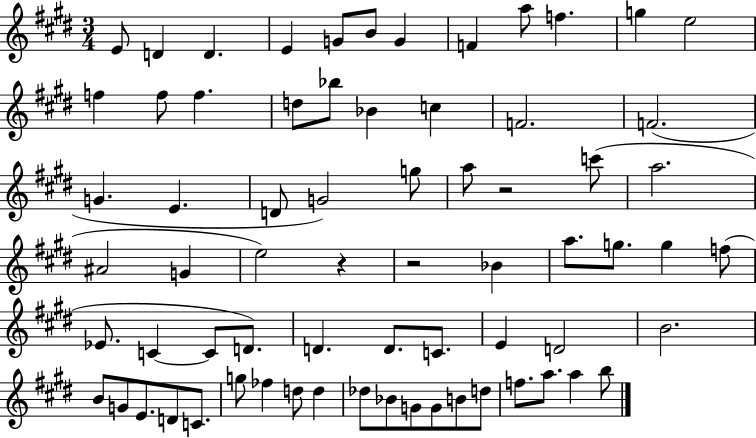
{
  \clef treble
  \numericTimeSignature
  \time 3/4
  \key e \major
  e'8 d'4 d'4. | e'4 g'8 b'8 g'4 | f'4 a''8 f''4. | g''4 e''2 | \break f''4 f''8 f''4. | d''8 bes''8 bes'4 c''4 | f'2. | f'2.( | \break g'4. e'4. | d'8 g'2) g''8 | a''8 r2 c'''8( | a''2. | \break ais'2 g'4 | e''2) r4 | r2 bes'4 | a''8. g''8. g''4 f''8( | \break ees'8. c'4~ c'8 d'8.) | d'4. d'8. c'8. | e'4 d'2 | b'2. | \break b'8 g'8 e'8. d'8 c'8. | g''8 fes''4 d''8 d''4 | des''8 bes'8 g'8 g'8 b'8 d''8 | f''8. a''8. a''4 b''8 | \break \bar "|."
}